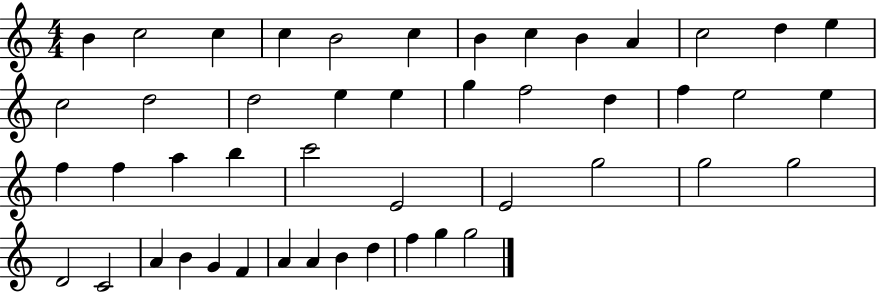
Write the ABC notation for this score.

X:1
T:
M:4/4
L:1/8
K:C
B2 c4 c2 | c2 B4 c2 | B2 c2 B2 A2 | c4 d2 e2 |
c4 d4 | d4 e2 e2 | g2 f4 d2 | f2 e4 e2 |
f2 f2 a2 b2 | c'4 E4 | E4 g4 | g4 g4 |
D4 C4 | A2 B2 G2 F2 | A2 A2 B2 d2 | f2 g2 g4 |]